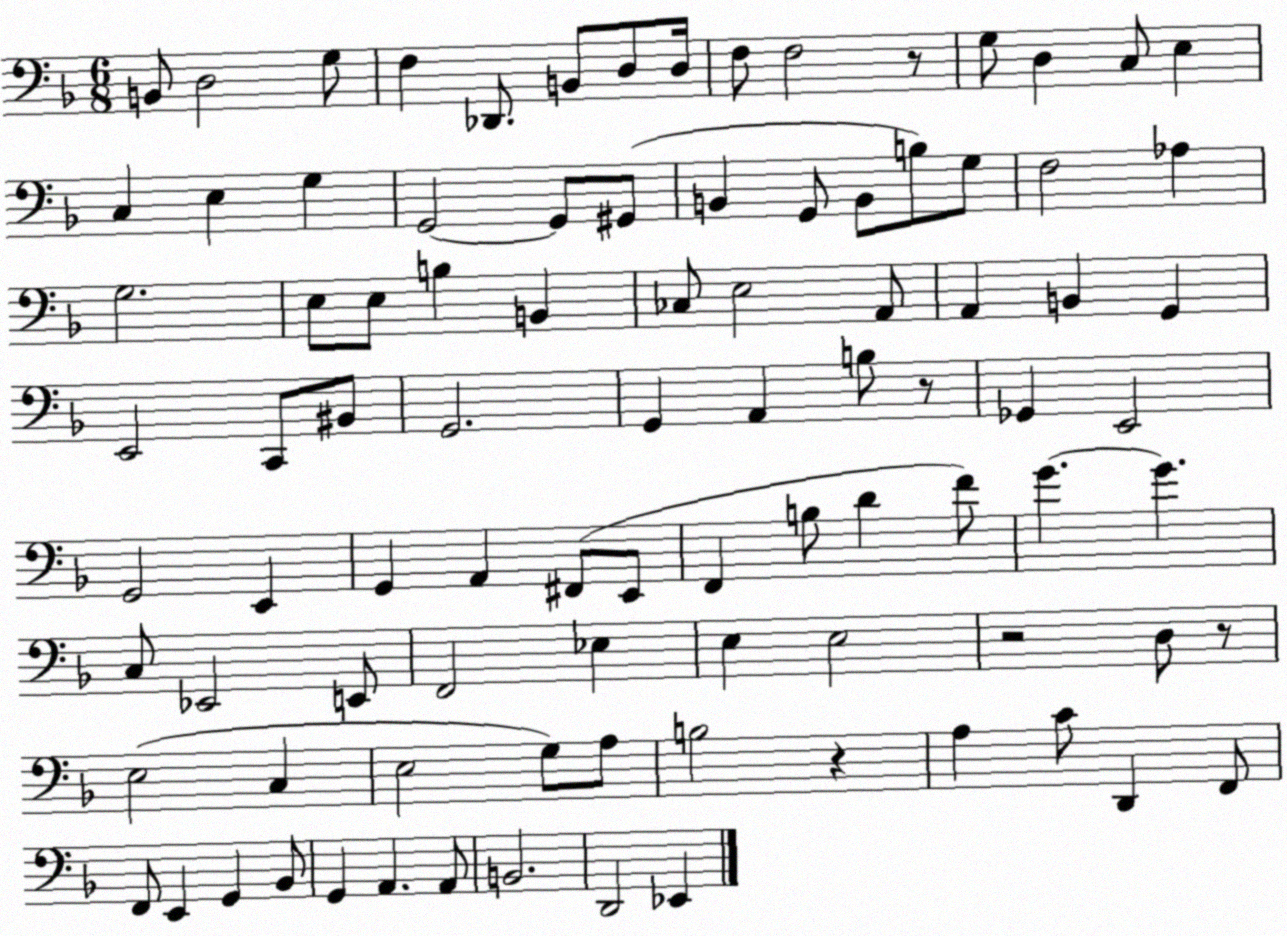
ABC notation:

X:1
T:
M:6/8
L:1/8
K:F clef=bass
=B,, D,4 G, | F,2 _D,,3/2 =B,, =D, =D,/2 | F, F,4 z | G, D,2 C, E,2 |
C,2 E,2 G,2 | G,,4- G,, (^G,, | =B,,2 G,, =B,, =B,) G, | F,4 _A,2 |
G,6 | E, E, =B,2 =B,,2 | _C, E,4 A,, | A,,2 =B,,2 G,,2 |
E,,4 C,, ^B,, | G,,6 | G,,2 A,,2 =B, z | _G,,2 E,,4 |
G,,4 E,,2 | G,,2 A,,2 (^F,, E,, | F,,2 =B, D2 F) | G3- G3 |
C, _E,,4 =E,, | F,,4 _E,2 | E,2 E,4 | z4 D, z |
(E,4 C,2 | E,4 G,) A, | =B,4 z2 | A,2 C D,,2 F,, |
F,, E,,2 G,,2 B,, | G,,2 A,,3 A,, | =B,,6 | D,,4 _E,,2 |]